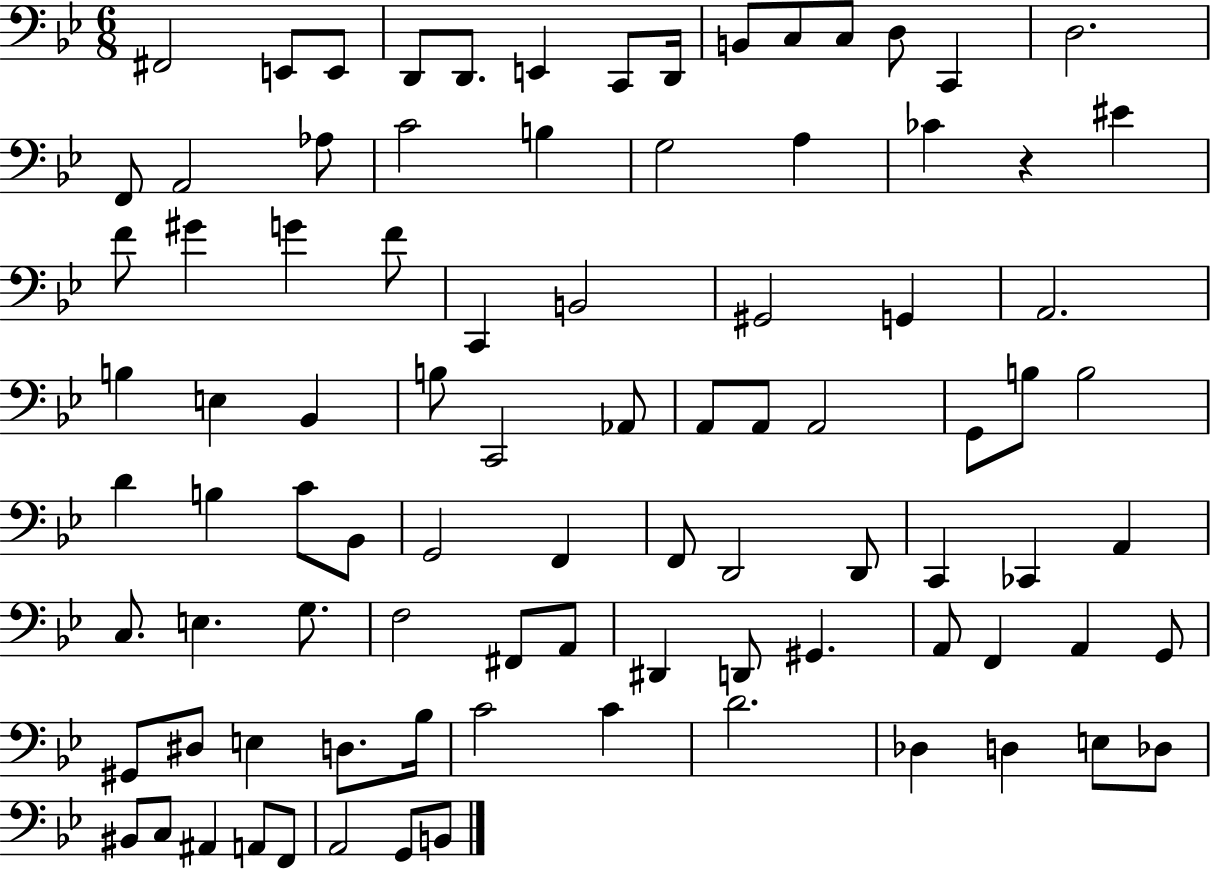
X:1
T:
M:6/8
L:1/8
K:Bb clef=bass
^F,,4 =E,, =E,, | D,, D,,3/2 =E,,2 C,, D,,/2 | =B,, C, C, D, C,,2 | D,6 |
F,, A,,4 _A, | C4 =B,2 | G,4 A,2 | _C2 z2 ^E2 |
F ^G2 =G2 F | C,,2 =B,,4 | ^G,,4 =G,,2 | A,,6 |
=B,2 =E,2 _B,,2 | =B, C,,4 _A,, | A,, A,, A,,4 | G,, =B, =B,4 |
D2 =B,2 C _B,, | G,,4 F,,2 | F,, D,,4 D,, | C,,2 _C,,2 A,,2 |
C,3/2 =E,3 G,3/2 | F,4 ^F,, A,, | ^D,,2 =D,, ^G,,3 | A,, F,,2 A,,2 G,, |
^G,, ^D, =E,2 =D,3/2 B,/2 | C4 C2 | D6 | _D,2 =D,2 =E, _D, |
^B,, C, ^A,,2 =A,, F,, | A,,4 G,, =B,, |]